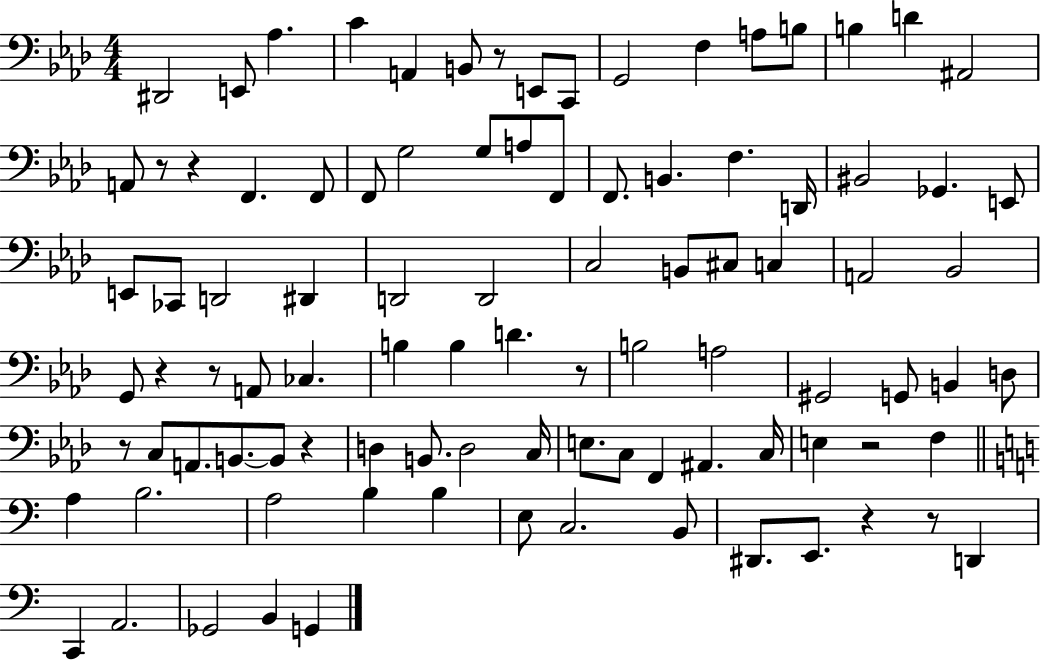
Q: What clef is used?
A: bass